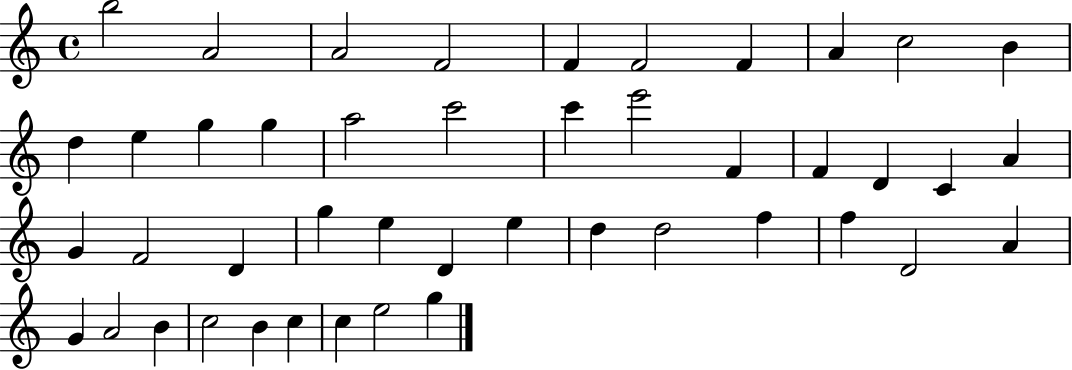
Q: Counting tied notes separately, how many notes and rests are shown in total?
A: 45